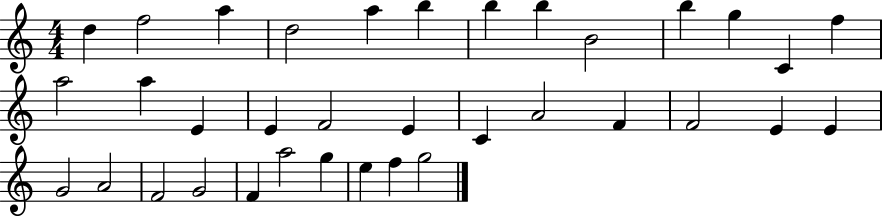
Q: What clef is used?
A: treble